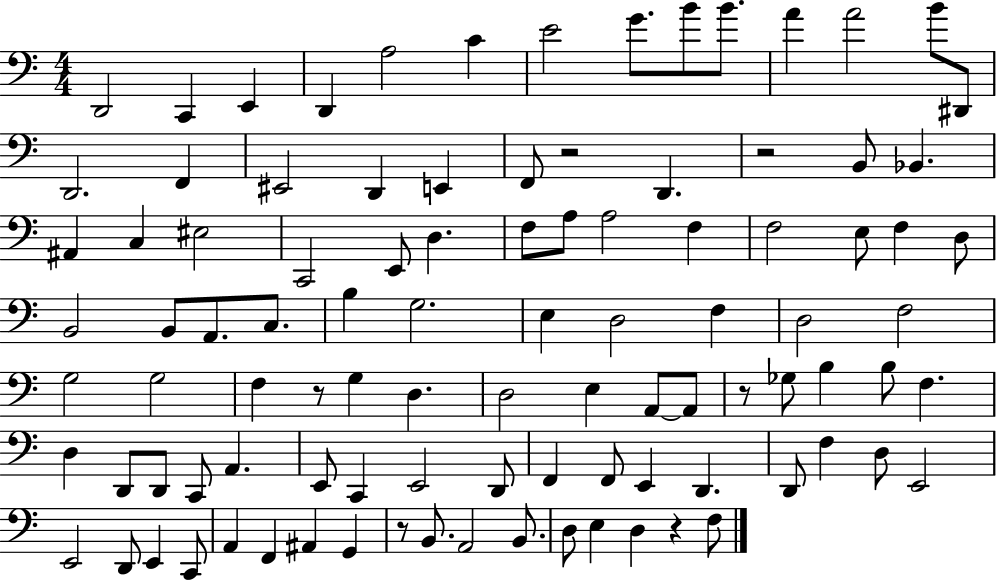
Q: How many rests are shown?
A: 6